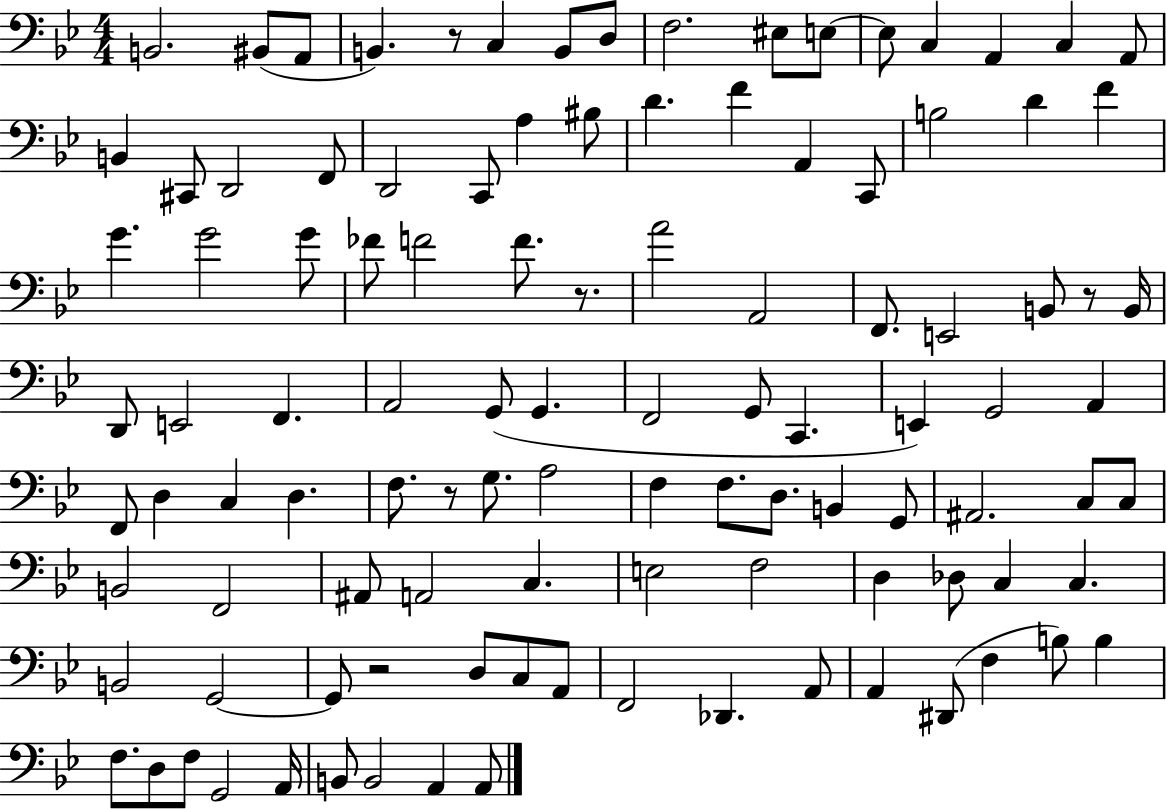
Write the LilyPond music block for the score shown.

{
  \clef bass
  \numericTimeSignature
  \time 4/4
  \key bes \major
  b,2. bis,8( a,8 | b,4.) r8 c4 b,8 d8 | f2. eis8 e8~ | e8 c4 a,4 c4 a,8 | \break b,4 cis,8 d,2 f,8 | d,2 c,8 a4 bis8 | d'4. f'4 a,4 c,8 | b2 d'4 f'4 | \break g'4. g'2 g'8 | fes'8 f'2 f'8. r8. | a'2 a,2 | f,8. e,2 b,8 r8 b,16 | \break d,8 e,2 f,4. | a,2 g,8( g,4. | f,2 g,8 c,4. | e,4) g,2 a,4 | \break f,8 d4 c4 d4. | f8. r8 g8. a2 | f4 f8. d8. b,4 g,8 | ais,2. c8 c8 | \break b,2 f,2 | ais,8 a,2 c4. | e2 f2 | d4 des8 c4 c4. | \break b,2 g,2~ | g,8 r2 d8 c8 a,8 | f,2 des,4. a,8 | a,4 dis,8( f4 b8) b4 | \break f8. d8 f8 g,2 a,16 | b,8 b,2 a,4 a,8 | \bar "|."
}